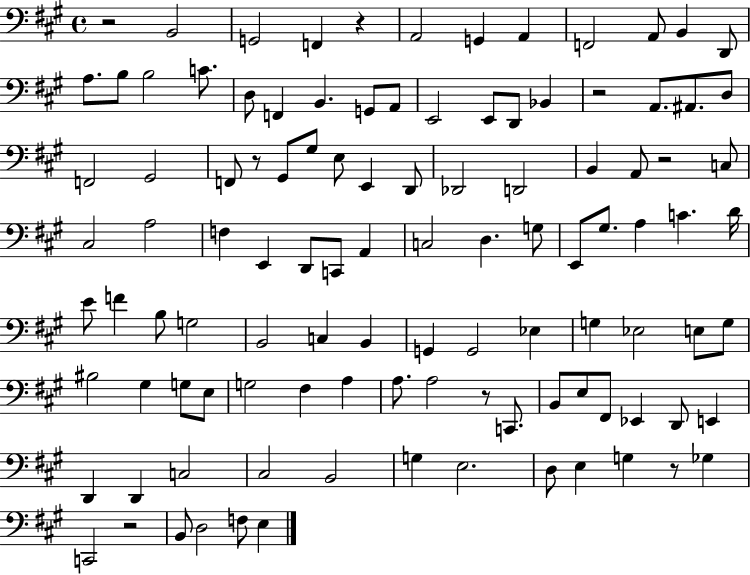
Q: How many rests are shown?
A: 8